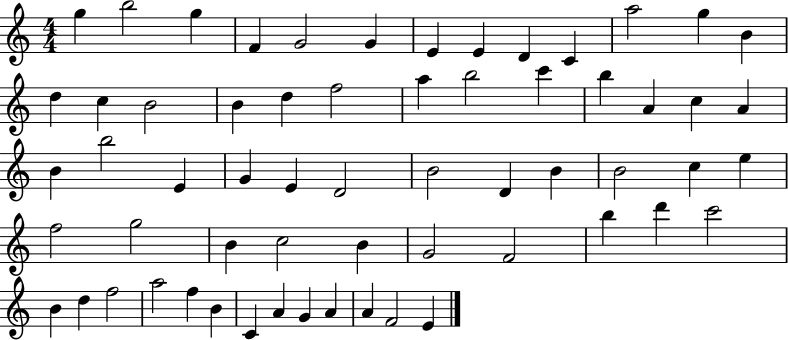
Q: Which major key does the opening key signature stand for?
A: C major